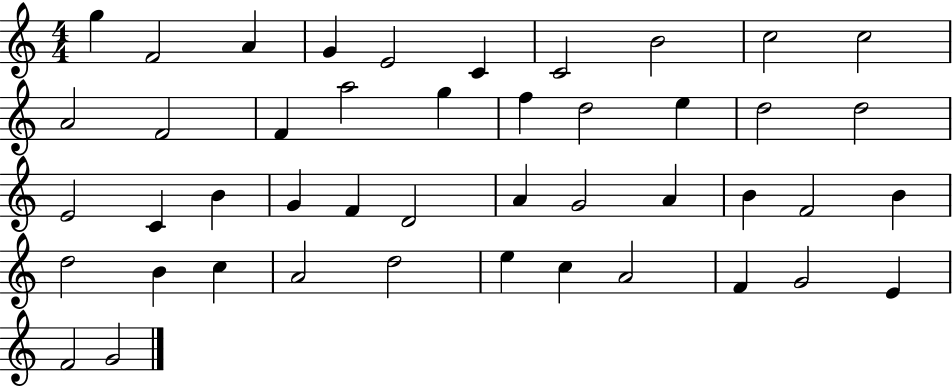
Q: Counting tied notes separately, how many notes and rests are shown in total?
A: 45